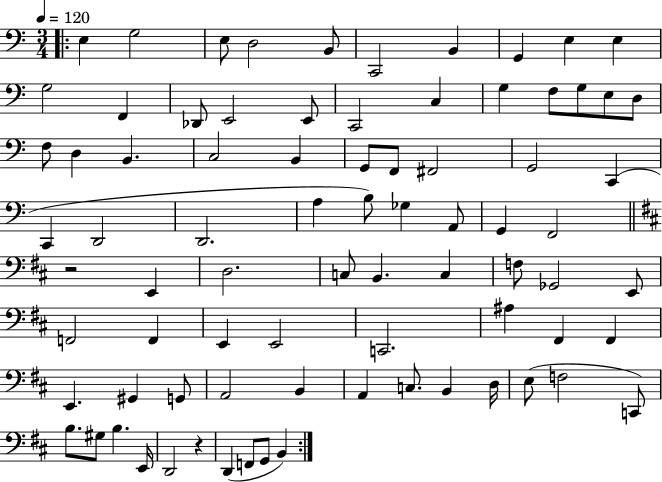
E3/q G3/h E3/e D3/h B2/e C2/h B2/q G2/q E3/q E3/q G3/h F2/q Db2/e E2/h E2/e C2/h C3/q G3/q F3/e G3/e E3/e D3/e F3/e D3/q B2/q. C3/h B2/q G2/e F2/e F#2/h G2/h C2/q C2/q D2/h D2/h. A3/q B3/e Gb3/q A2/e G2/q F2/h R/h E2/q D3/h. C3/e B2/q. C3/q F3/e Gb2/h E2/e F2/h F2/q E2/q E2/h C2/h. A#3/q F#2/q F#2/q E2/q. G#2/q G2/e A2/h B2/q A2/q C3/e. B2/q D3/s E3/e F3/h C2/e B3/e. G#3/e B3/q. E2/s D2/h R/q D2/q F2/e G2/e B2/q